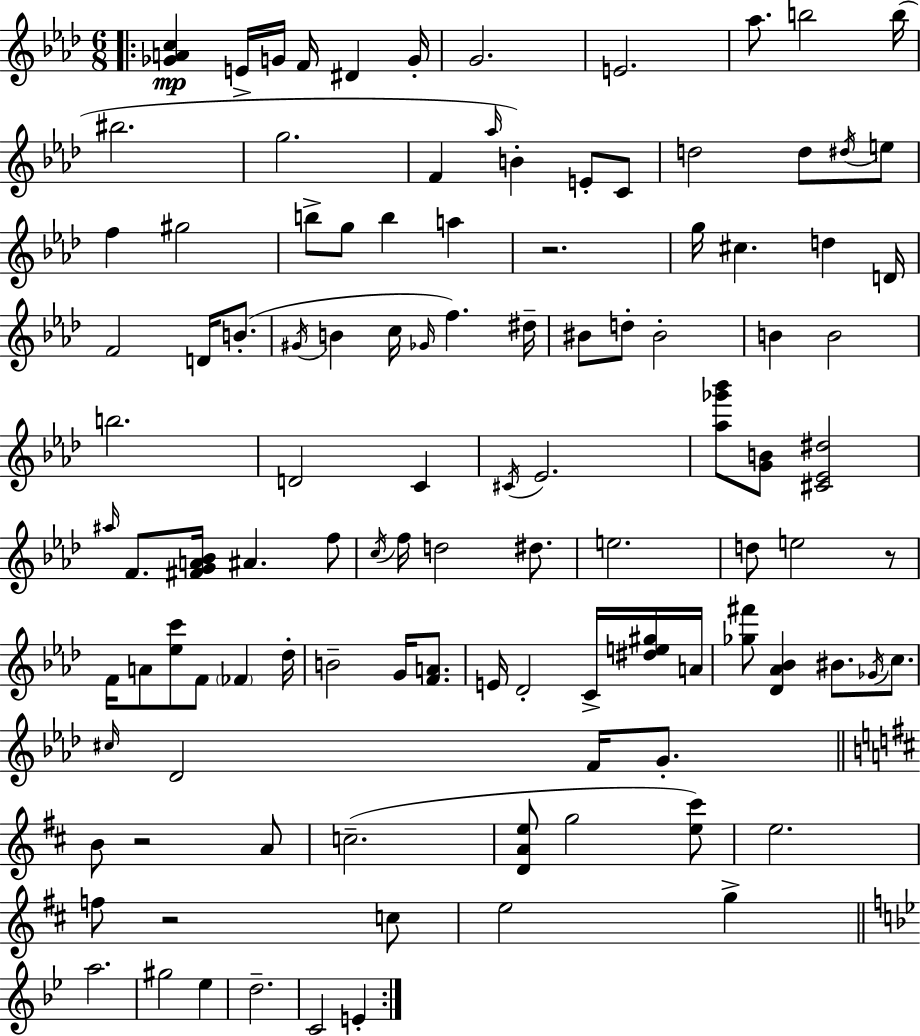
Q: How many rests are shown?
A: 4